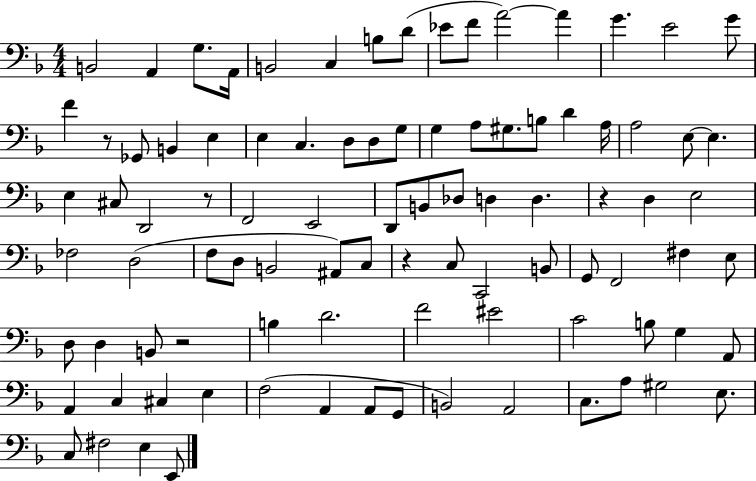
X:1
T:
M:4/4
L:1/8
K:F clef=bass
=B,,4 A,,2 G,3/2 A,,/2 | =B,,4 C,2 =B, (D | _E F A4-) A2 | G3 E4 G |
F2 z _G,, =B,,2 E,2 | E,2 C,3 D, D, G, | G,2 A, ^G,3/2 =B, D2 A,/2 | A,4 E,- E,3 |
E,2 ^C, D,,4 z | F,,4 E,,4 | D,, =B,, _D, =D,2 =D,3 | z2 D,2 E,4 |
_F,4 (D,4 | F, D, =B,,4 ^A,,) C, | z2 C, C,,4 =B,, | G,, F,,4 ^F,2 E, |
D, D,2 =B,, z4 | =B,2 D6 | F4 ^E4 | C4 =B, G,2 A,, |
A,,2 C,2 ^C,2 E,2 | (F,4 A,,2 A,, G,, | =B,,4) A,,4 | C,3/2 A, ^G,4 E,3/2 |
C, ^F,4 E,2 E,, |]